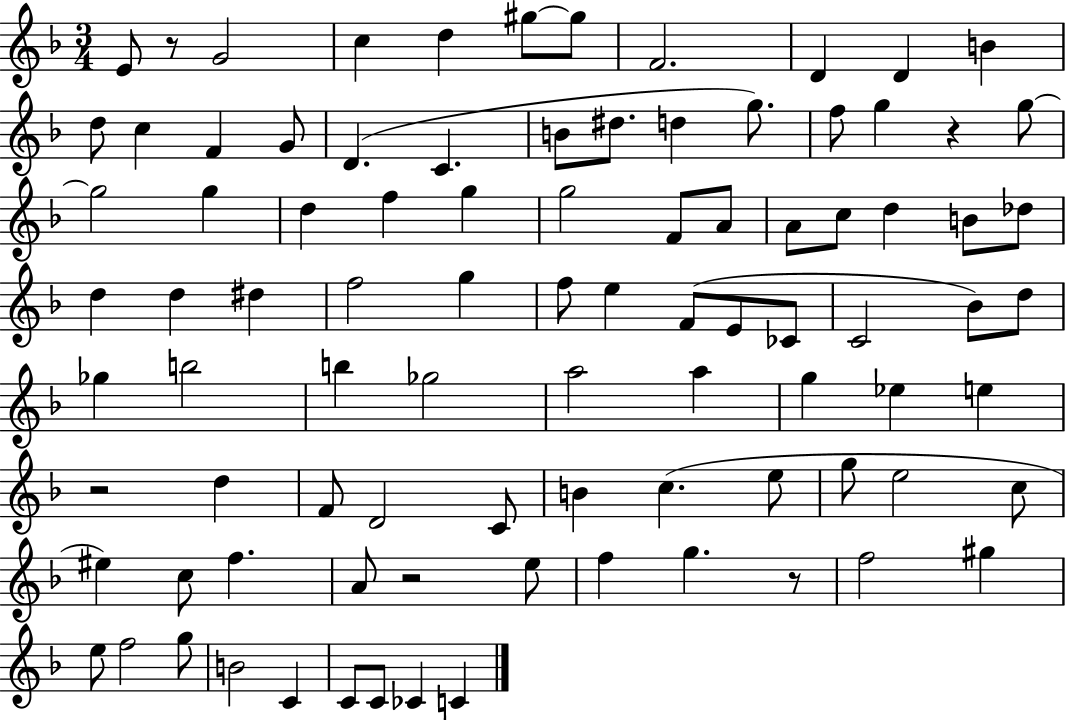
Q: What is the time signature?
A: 3/4